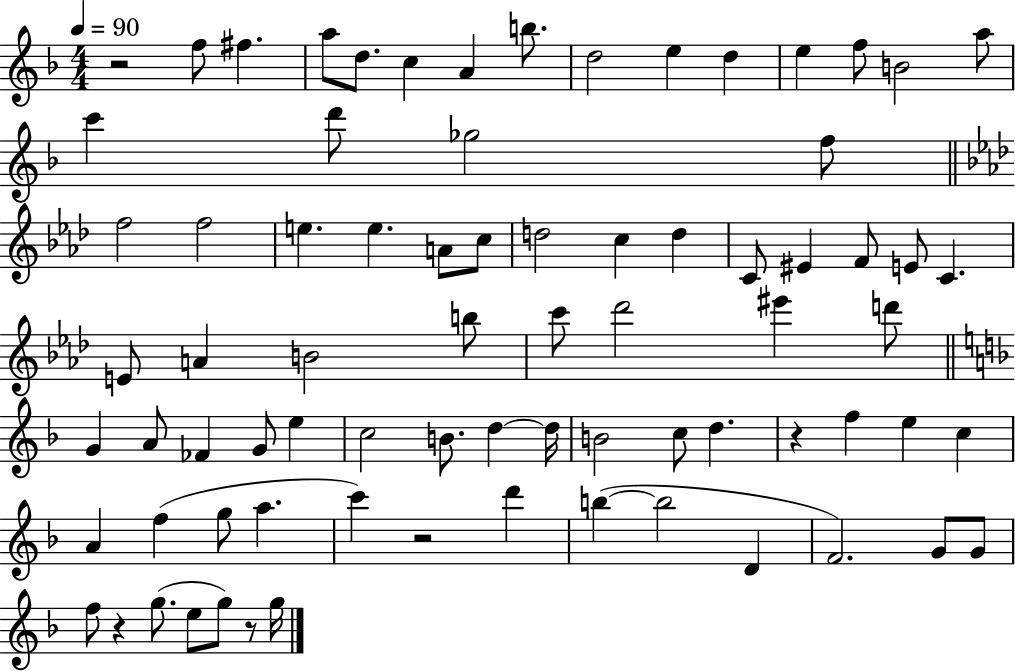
X:1
T:
M:4/4
L:1/8
Q:1/4=90
K:F
z4 f ^f3 | a d3/2 c2 A2 =b3/2 | d4 e2 d2 | e2 f =B4 a |
c'2 d' _g4 f ||
K:Ab
f4 f4 | =e3 =e3 =A c | =d4 c2 =d2 | C ^E2 F =E C3 |
=E =A2 =B4 =b | c' d'4 ^e'2 =d' ||
K:Dm
G2 A _F2 G e2 | c4 =B3/2 d2- d/2 | =B4 c d3 | z2 f2 e2 c2 |
A2 (f2 g a3 | c'2) z4 d'2 | (=b2- =b4 D2 | F6) G G |
f z2 (g3/2 e g) z g/2 |]